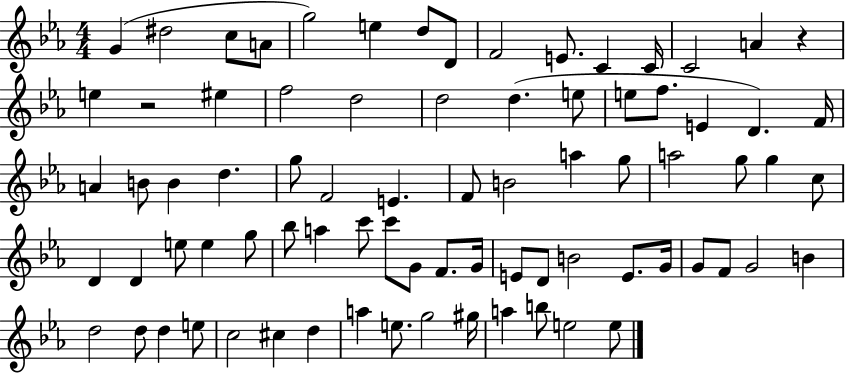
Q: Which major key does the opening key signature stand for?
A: Eb major